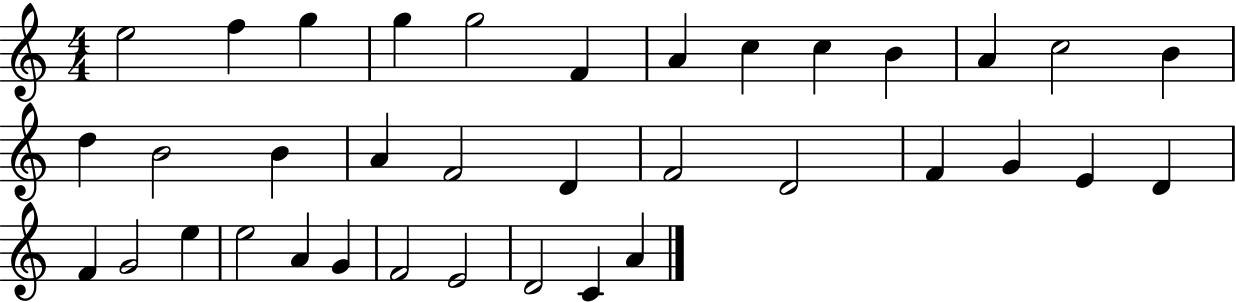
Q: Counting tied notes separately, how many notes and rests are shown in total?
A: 36